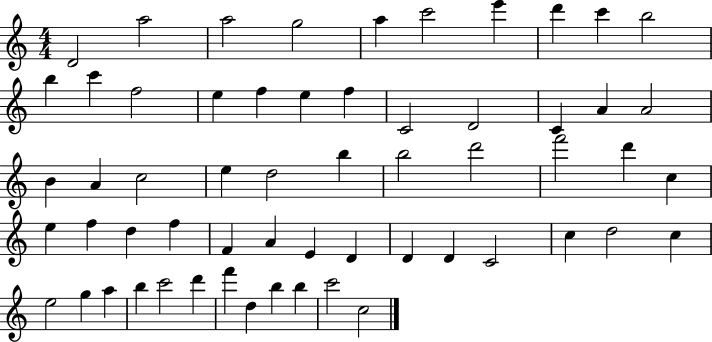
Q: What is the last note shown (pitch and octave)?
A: C5